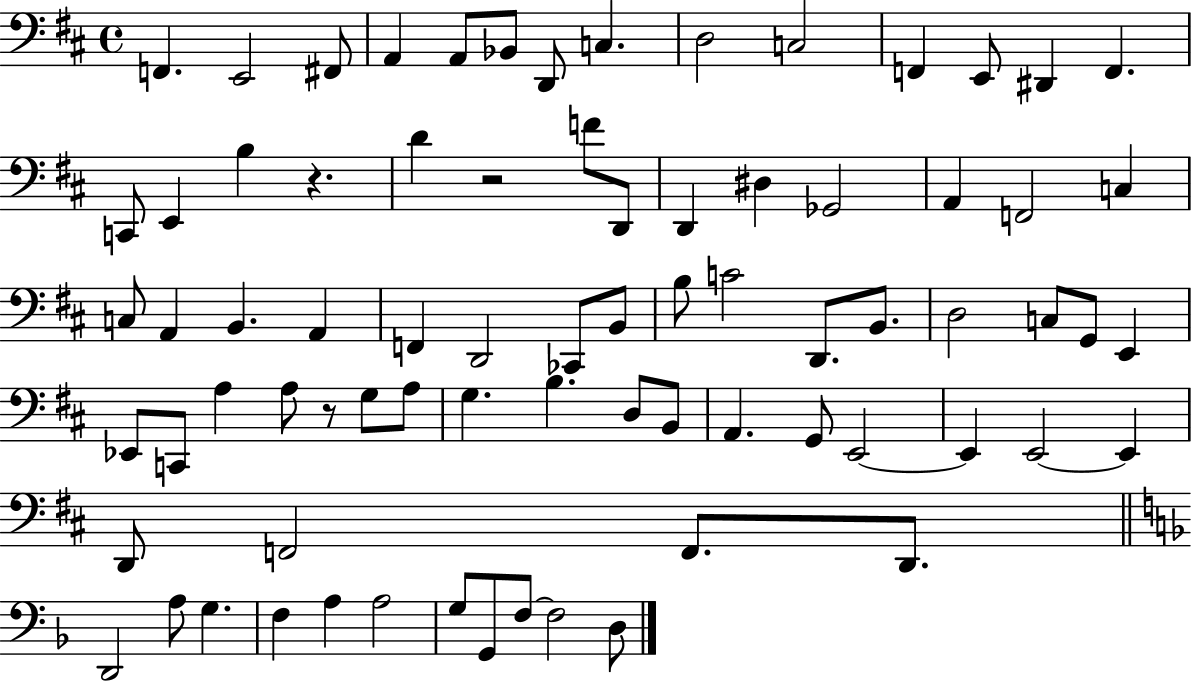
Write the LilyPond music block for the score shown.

{
  \clef bass
  \time 4/4
  \defaultTimeSignature
  \key d \major
  f,4. e,2 fis,8 | a,4 a,8 bes,8 d,8 c4. | d2 c2 | f,4 e,8 dis,4 f,4. | \break c,8 e,4 b4 r4. | d'4 r2 f'8 d,8 | d,4 dis4 ges,2 | a,4 f,2 c4 | \break c8 a,4 b,4. a,4 | f,4 d,2 ces,8 b,8 | b8 c'2 d,8. b,8. | d2 c8 g,8 e,4 | \break ees,8 c,8 a4 a8 r8 g8 a8 | g4. b4. d8 b,8 | a,4. g,8 e,2~ | e,4 e,2~ e,4 | \break d,8 f,2 f,8. d,8. | \bar "||" \break \key f \major d,2 a8 g4. | f4 a4 a2 | g8 g,8 f8~ f2 d8 | \bar "|."
}